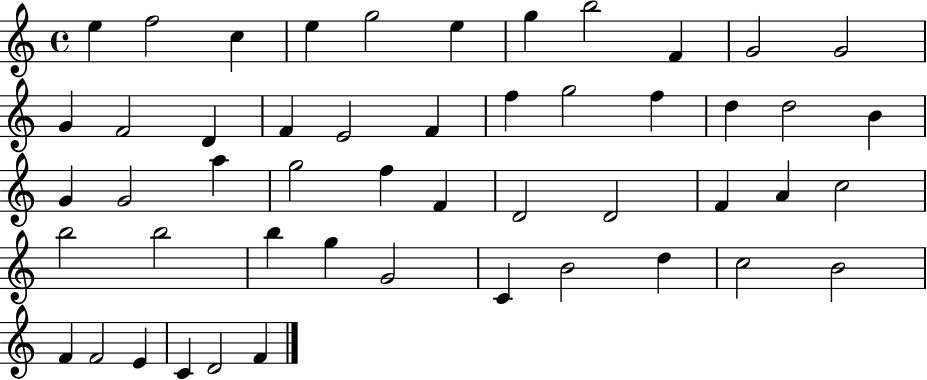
E5/q F5/h C5/q E5/q G5/h E5/q G5/q B5/h F4/q G4/h G4/h G4/q F4/h D4/q F4/q E4/h F4/q F5/q G5/h F5/q D5/q D5/h B4/q G4/q G4/h A5/q G5/h F5/q F4/q D4/h D4/h F4/q A4/q C5/h B5/h B5/h B5/q G5/q G4/h C4/q B4/h D5/q C5/h B4/h F4/q F4/h E4/q C4/q D4/h F4/q